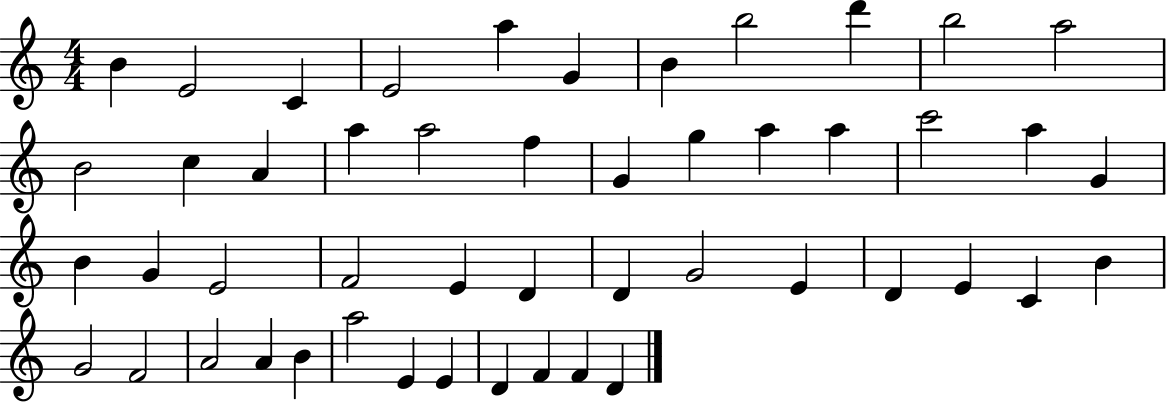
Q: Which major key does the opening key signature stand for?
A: C major